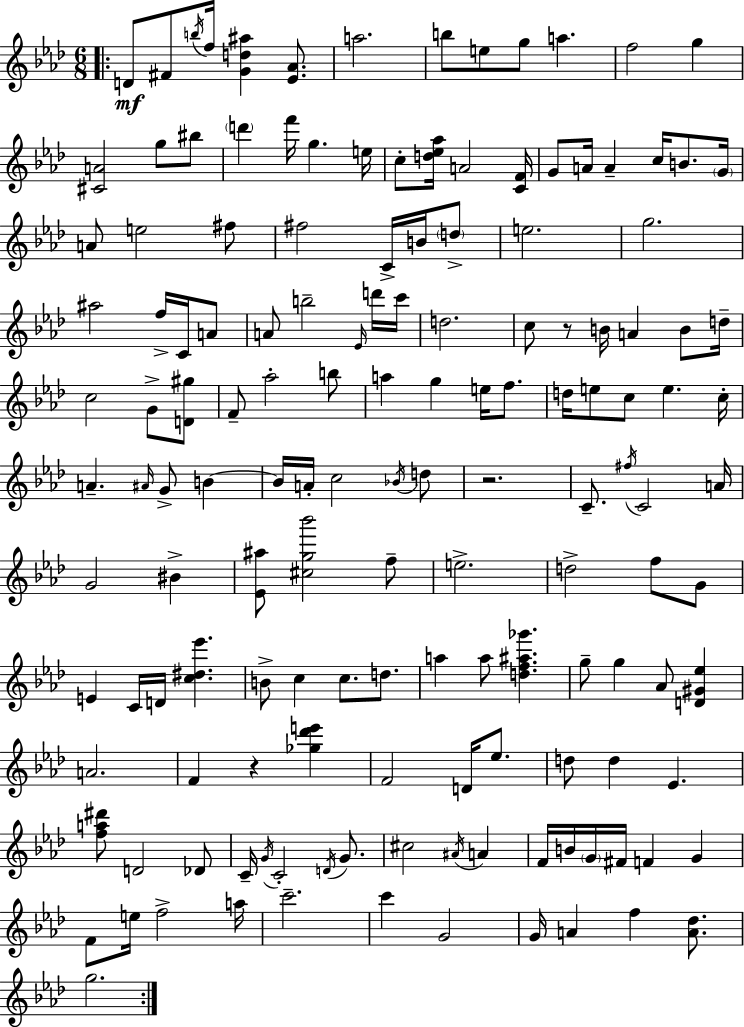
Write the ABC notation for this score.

X:1
T:
M:6/8
L:1/8
K:Ab
|: !mf!=D ^F {/=b/2} =f/2 [G=d^a]2 [E_A]3/2 | =a6 | =b =e g =a3 | f4 g2 |
[^C=A]4 g ^b | =d'2 f'/2 g3 =e/2 | .c [=dea]/2 =A4 [CF]/2 | G =A/2 !tenuto!=A2 c/2 =B3/2 G/2 |
=A =e4 ^f | ^f4 !accent!C/2 =B/2 !accent!=d | =e6 | g6 |
^a4 !accent!f/2 C/2 =A | =A !tenuto!=b4 {E/2} =d'/2 c'/2 | =d6 | c z =B/2 =A2 =B !tenuto!=d/2 |
c4 !accent!G [=D^g] | !tenuto!F .a4 =b | =a2 g2 =e/2 f3/2 | =d/2 =e c =e3 .c/2 |
!tenuto!=A3 {^A/2} !accent!G =B2- | =B/2 .=A/2 c4 {/_B/2} =d | z6 | !tenuto!C3/2 {/^f/2} C4 =A/2 |
G4 !accent!^B2 | [E^a] [^cgb']4 !tenuto!f | !accent!=e6 | !accent!=d4 f G |
=E2 C/2 =D/2 [c^d_e']3 | !accent!=B c2 c3/2 =d3/2 | =a2 =a [=df^a_g']3 | !tenuto!g g2 A [=D^Ge]2 |
=A6 | F2 z2 [_gd'=e']2 | F4 =D/2 e3/2 | =d =d2 E3 |
[f=a^d'] =D4 _D | !tenuto!C/2 {/G/2} .C4 {/=D/2} G3/2 | ^c4 {/^A/2} =A2 | F/2 =B/2 G/2 ^F/2 =F2 G2 |
F =e/2 !accent!f4 =a/2 | !tenuto!c'6 | c'2 G4 | G/2 =A2 f2 [=Ad]3/2 |
g6 :|